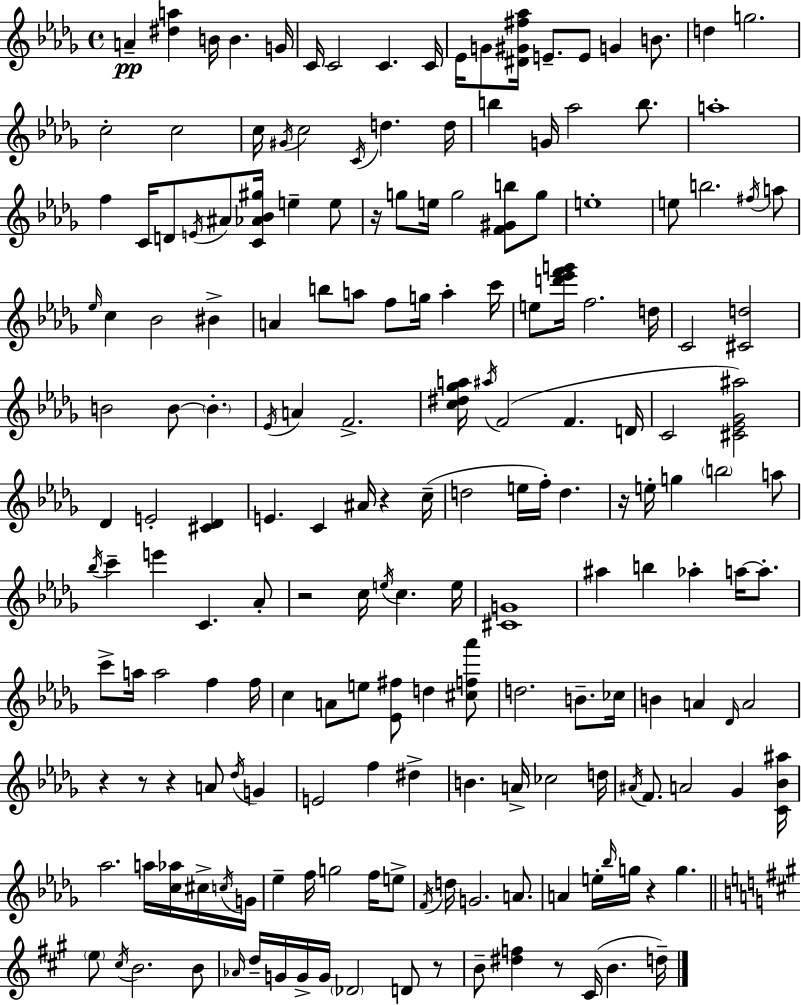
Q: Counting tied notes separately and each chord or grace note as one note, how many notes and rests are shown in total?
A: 188